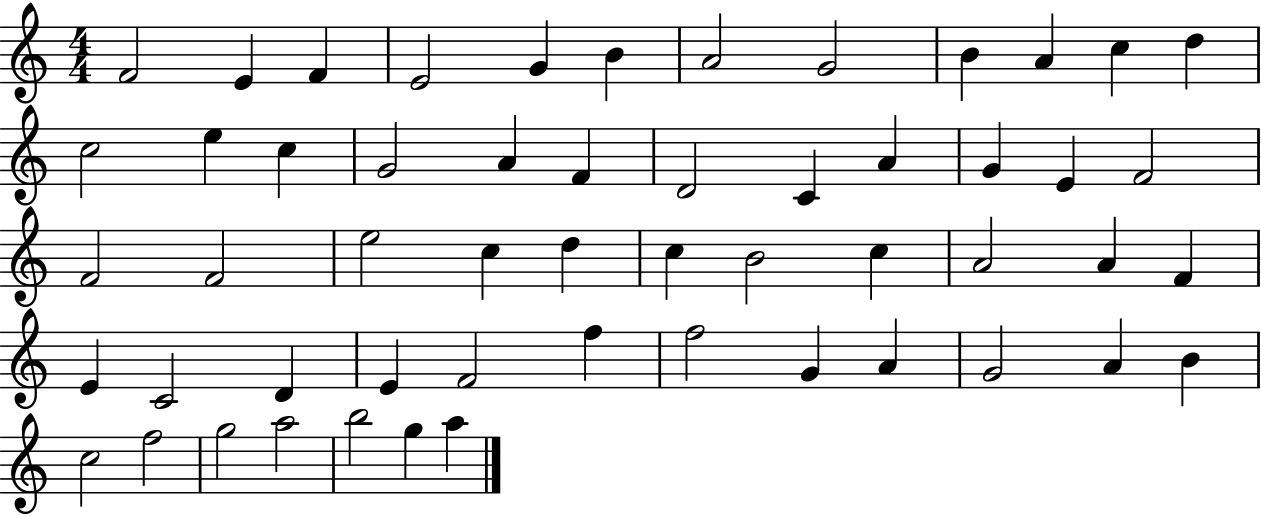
F4/h E4/q F4/q E4/h G4/q B4/q A4/h G4/h B4/q A4/q C5/q D5/q C5/h E5/q C5/q G4/h A4/q F4/q D4/h C4/q A4/q G4/q E4/q F4/h F4/h F4/h E5/h C5/q D5/q C5/q B4/h C5/q A4/h A4/q F4/q E4/q C4/h D4/q E4/q F4/h F5/q F5/h G4/q A4/q G4/h A4/q B4/q C5/h F5/h G5/h A5/h B5/h G5/q A5/q